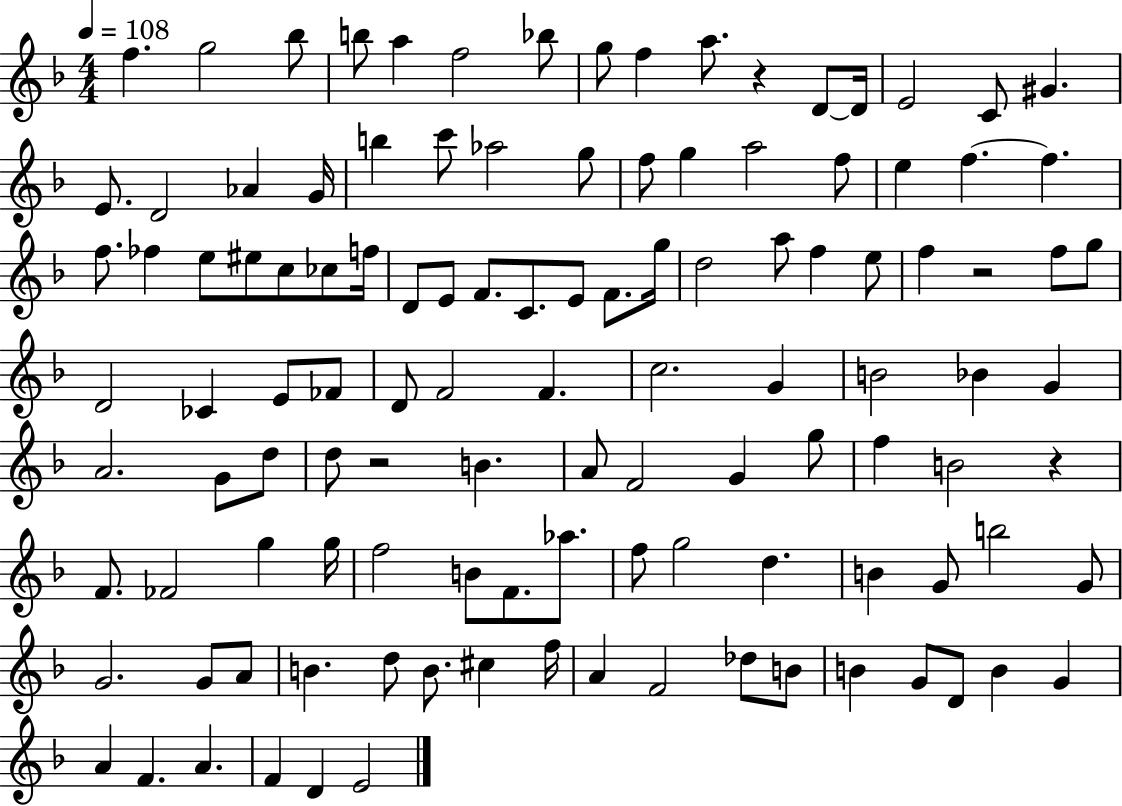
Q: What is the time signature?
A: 4/4